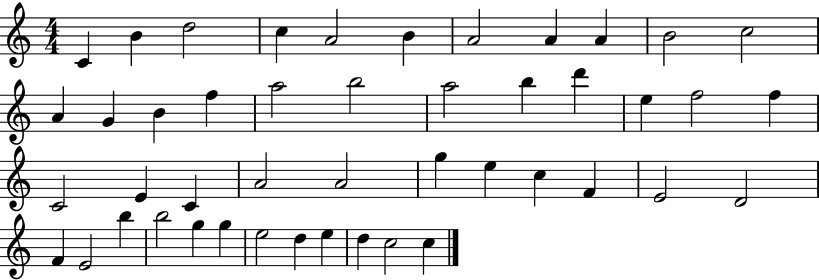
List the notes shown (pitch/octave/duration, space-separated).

C4/q B4/q D5/h C5/q A4/h B4/q A4/h A4/q A4/q B4/h C5/h A4/q G4/q B4/q F5/q A5/h B5/h A5/h B5/q D6/q E5/q F5/h F5/q C4/h E4/q C4/q A4/h A4/h G5/q E5/q C5/q F4/q E4/h D4/h F4/q E4/h B5/q B5/h G5/q G5/q E5/h D5/q E5/q D5/q C5/h C5/q